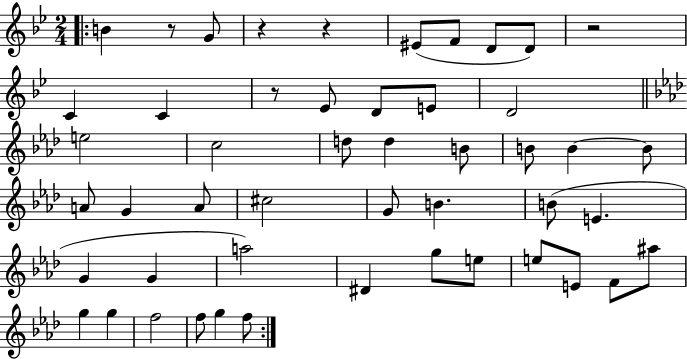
X:1
T:
M:2/4
L:1/8
K:Bb
|: =B2 z G | z2 z2 | (^E F D D) | z4 |
C2 C2 | z E D =E | D4 ||
K:Ab
=e4 | c4 | =d =d2 =B | =B =B2- =B |
=A G2 =A | ^c4 | G =B3 | (=B =E3 |
G2 G2 | =a4) | ^D2 g =e | =e =E F ^a |
g2 g2 | f4 | f g2 f :|